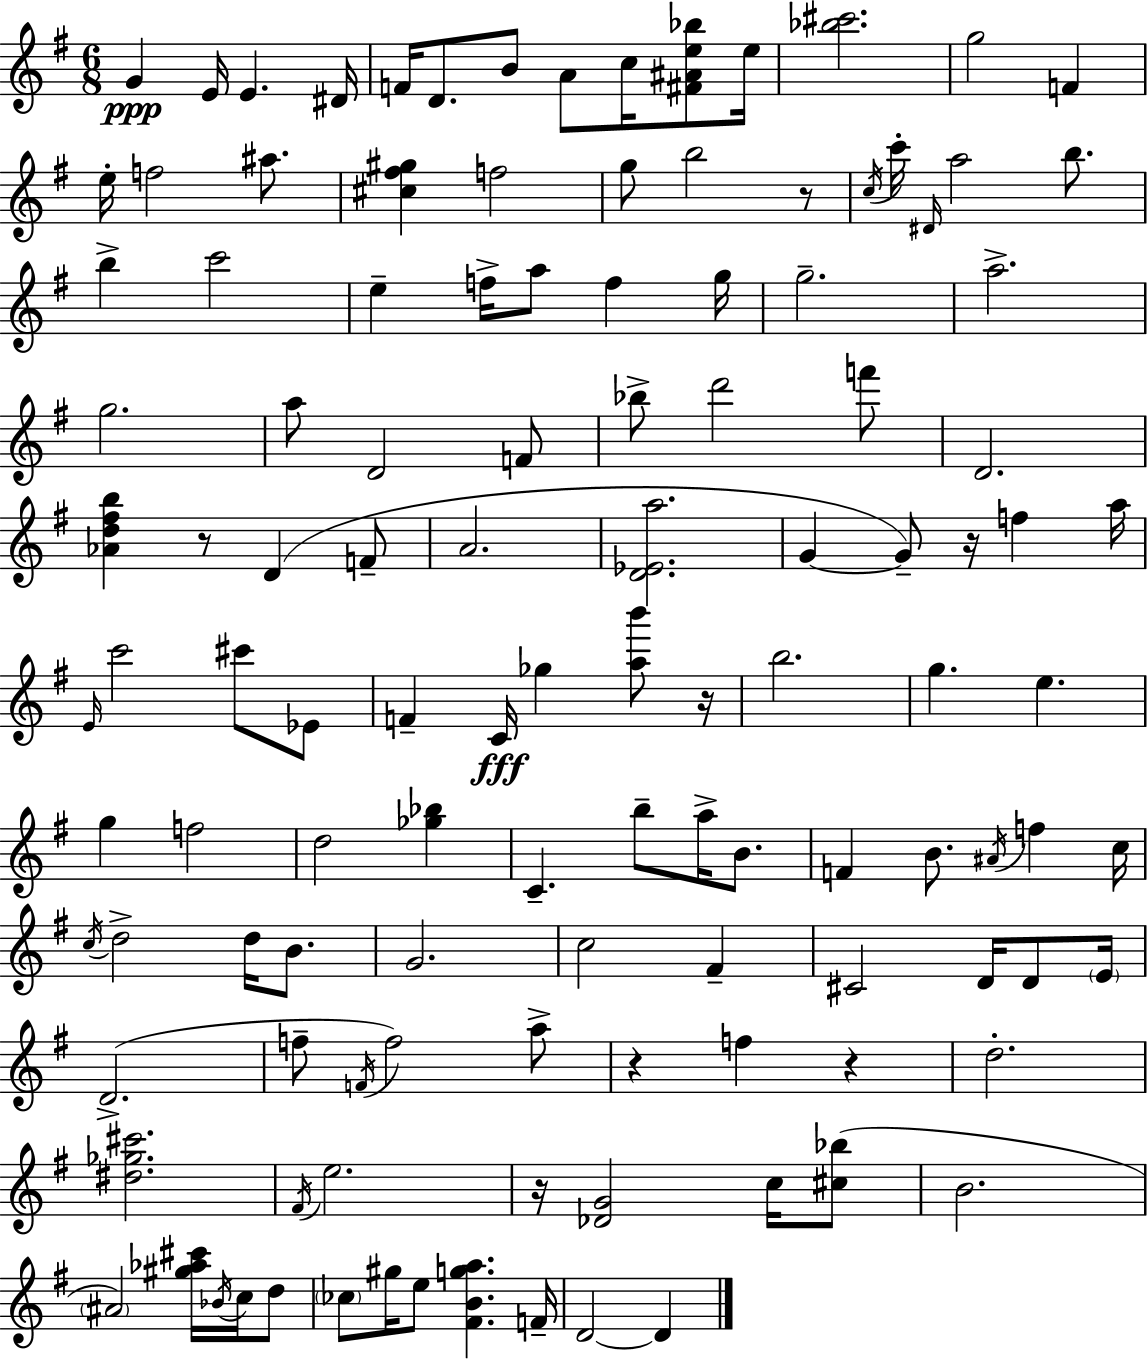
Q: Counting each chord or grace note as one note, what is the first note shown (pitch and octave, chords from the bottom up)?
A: G4